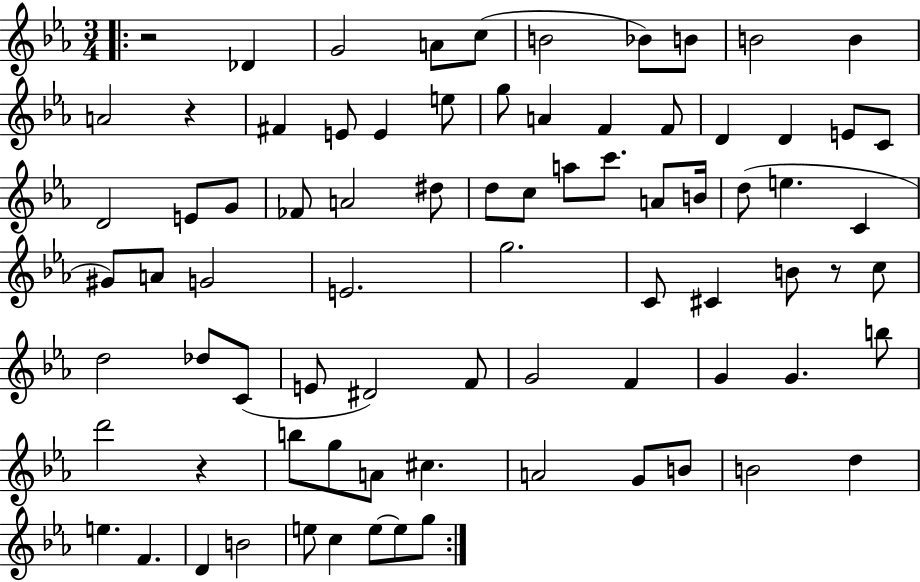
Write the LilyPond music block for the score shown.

{
  \clef treble
  \numericTimeSignature
  \time 3/4
  \key ees \major
  \repeat volta 2 { \bar ".|:" r2 des'4 | g'2 a'8 c''8( | b'2 bes'8) b'8 | b'2 b'4 | \break a'2 r4 | fis'4 e'8 e'4 e''8 | g''8 a'4 f'4 f'8 | d'4 d'4 e'8 c'8 | \break d'2 e'8 g'8 | fes'8 a'2 dis''8 | d''8 c''8 a''8 c'''8. a'8 b'16 | d''8( e''4. c'4 | \break gis'8) a'8 g'2 | e'2. | g''2. | c'8 cis'4 b'8 r8 c''8 | \break d''2 des''8 c'8( | e'8 dis'2) f'8 | g'2 f'4 | g'4 g'4. b''8 | \break d'''2 r4 | b''8 g''8 a'8 cis''4. | a'2 g'8 b'8 | b'2 d''4 | \break e''4. f'4. | d'4 b'2 | e''8 c''4 e''8~ e''8 g''8 | }
}